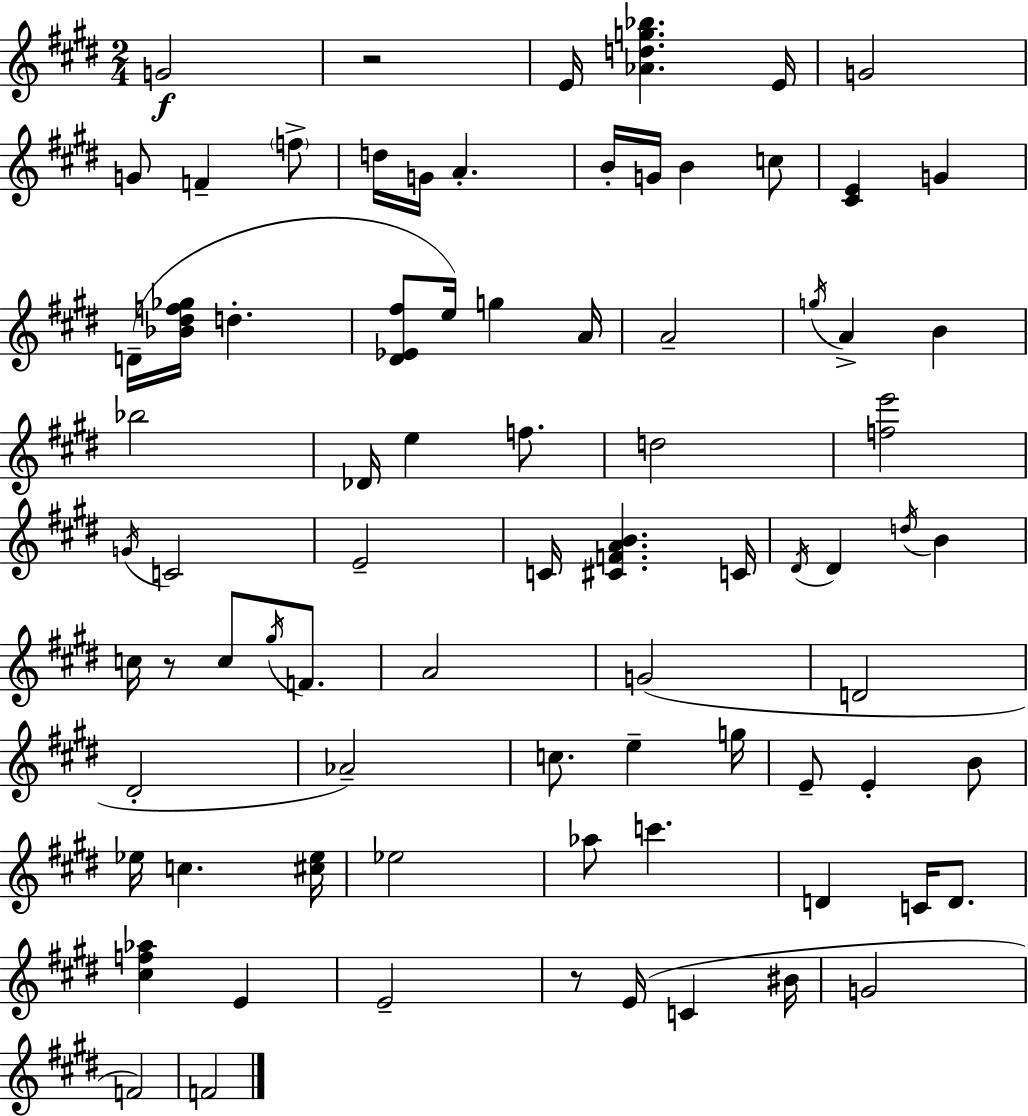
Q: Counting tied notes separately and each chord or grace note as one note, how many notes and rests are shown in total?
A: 80